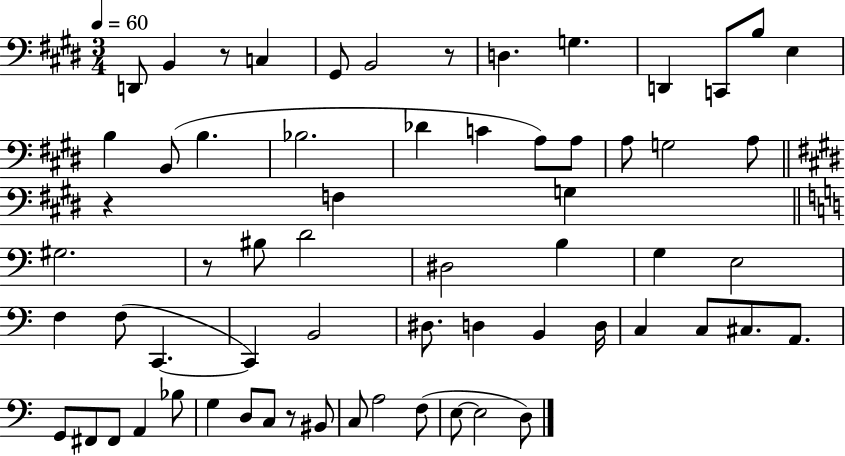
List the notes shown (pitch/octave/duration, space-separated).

D2/e B2/q R/e C3/q G#2/e B2/h R/e D3/q. G3/q. D2/q C2/e B3/e E3/q B3/q B2/e B3/q. Bb3/h. Db4/q C4/q A3/e A3/e A3/e G3/h A3/e R/q F3/q G3/q G#3/h. R/e B#3/e D4/h D#3/h B3/q G3/q E3/h F3/q F3/e C2/q. C2/q B2/h D#3/e. D3/q B2/q D3/s C3/q C3/e C#3/e. A2/e. G2/e F#2/e F#2/e A2/q Bb3/e G3/q D3/e C3/e R/e B#2/e C3/e A3/h F3/e E3/e E3/h D3/e